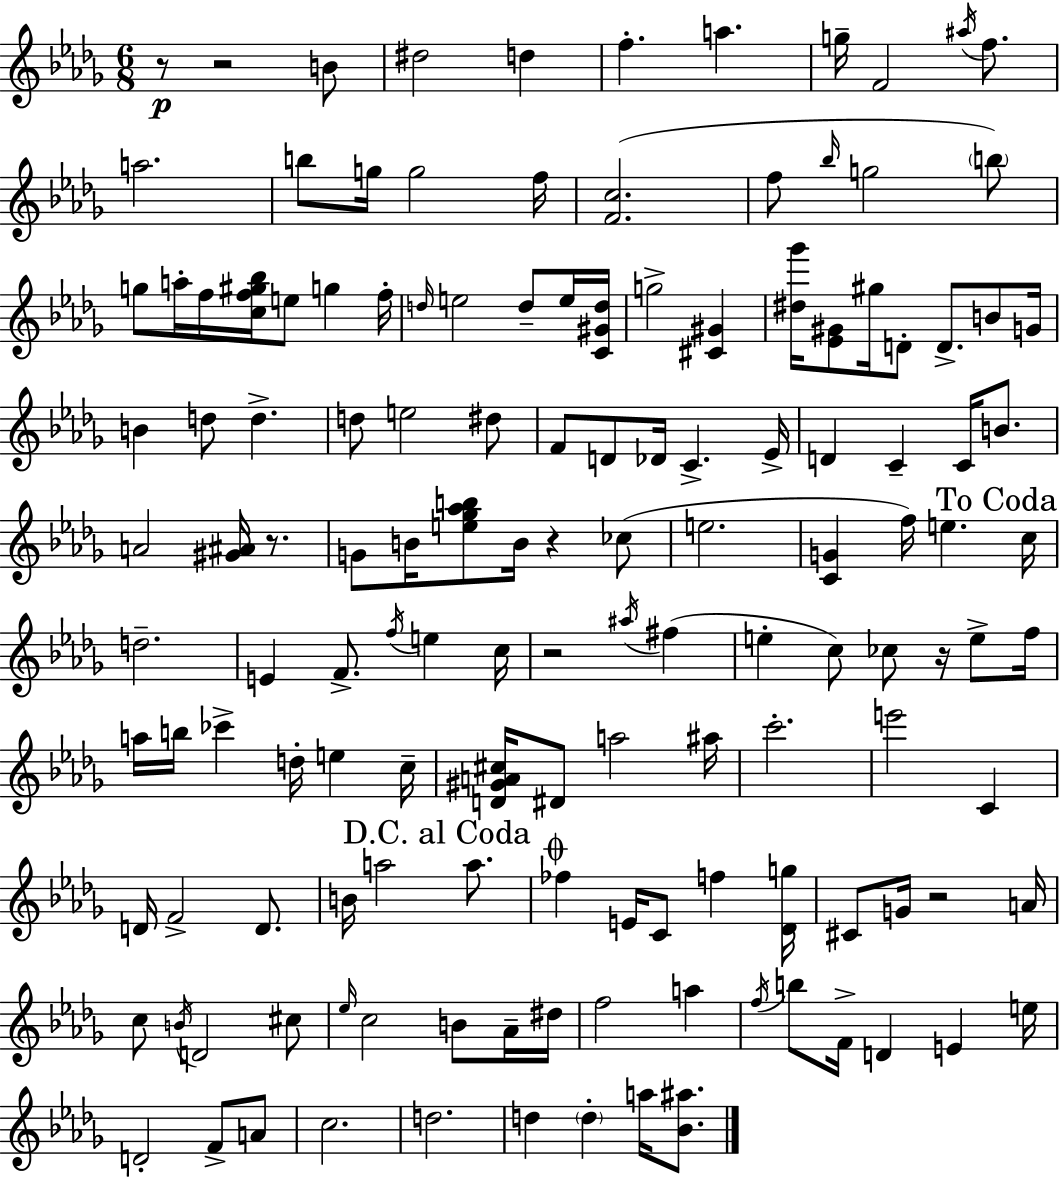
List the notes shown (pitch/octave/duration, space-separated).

R/e R/h B4/e D#5/h D5/q F5/q. A5/q. G5/s F4/h {A#5/s} F5/e. A5/h. B5/e G5/s G5/h F5/s [F4,C5]/h. F5/e {Bb5/s} G5/h B5/e G5/e A5/s F5/s [C5,F5,G#5,Bb5]/s E5/e G5/q F5/s {D5/s} E5/h D5/e E5/s [C4,G#4,D5]/s G5/h [C#4,G#4]/q [D#5,Gb6]/s [Eb4,G#4]/e G#5/s D4/e D4/e. B4/e G4/s B4/q D5/e D5/q. D5/e E5/h D#5/e F4/e D4/e Db4/s C4/q. Eb4/s D4/q C4/q C4/s B4/e. A4/h [G#4,A#4]/s R/e. G4/e B4/s [E5,Gb5,Ab5,B5]/e B4/s R/q Cb5/e E5/h. [C4,G4]/q F5/s E5/q. C5/s D5/h. E4/q F4/e. {F5/s} E5/q C5/s R/h {A#5/s} F#5/q E5/q C5/e Cb5/e R/s E5/e F5/s A5/s B5/s Cb6/q D5/s E5/q C5/s [D4,G#4,A4,C#5]/s D#4/e A5/h A#5/s C6/h. E6/h C4/q D4/s F4/h D4/e. B4/s A5/h A5/e. Fb5/q E4/s C4/e F5/q [Db4,G5]/s C#4/e G4/s R/h A4/s C5/e {B4/s} D4/h C#5/e {Eb5/s} C5/h B4/e Ab4/s D#5/s F5/h A5/q {F5/s} B5/e F4/s D4/q E4/q E5/s D4/h F4/e A4/e C5/h. D5/h. D5/q D5/q A5/s [Bb4,A#5]/e.